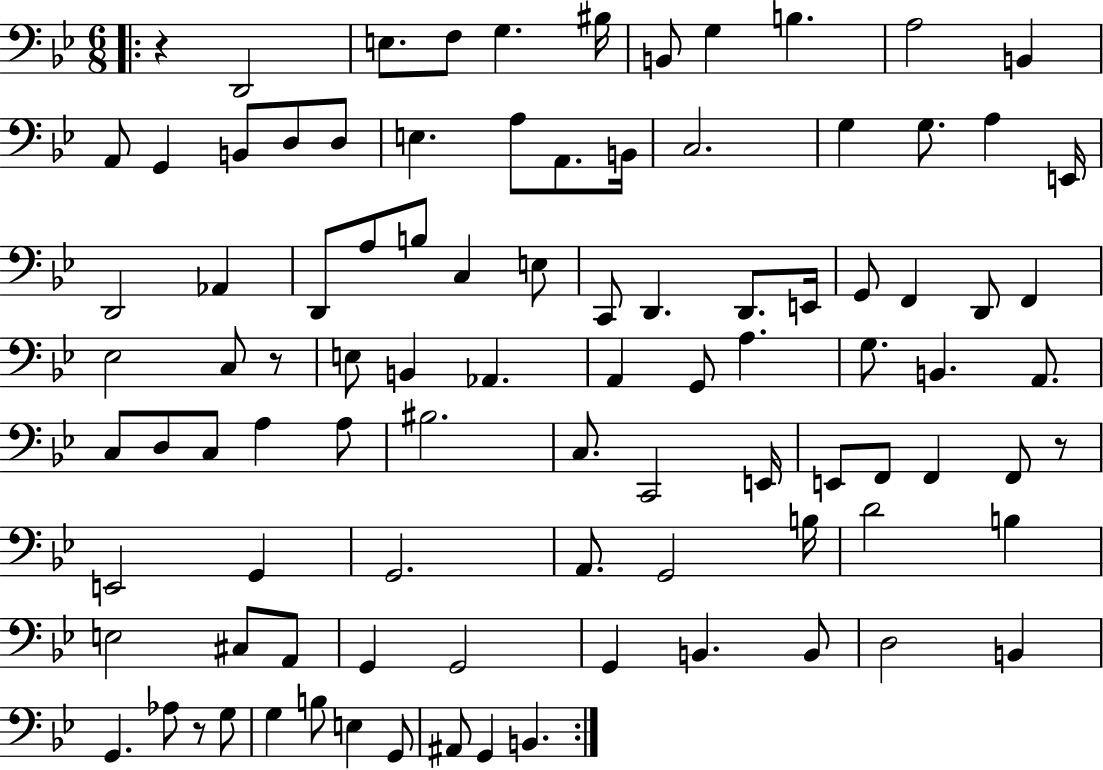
{
  \clef bass
  \numericTimeSignature
  \time 6/8
  \key bes \major
  \repeat volta 2 { \bar ".|:" r4 d,2 | e8. f8 g4. bis16 | b,8 g4 b4. | a2 b,4 | \break a,8 g,4 b,8 d8 d8 | e4. a8 a,8. b,16 | c2. | g4 g8. a4 e,16 | \break d,2 aes,4 | d,8 a8 b8 c4 e8 | c,8 d,4. d,8. e,16 | g,8 f,4 d,8 f,4 | \break ees2 c8 r8 | e8 b,4 aes,4. | a,4 g,8 a4. | g8. b,4. a,8. | \break c8 d8 c8 a4 a8 | bis2. | c8. c,2 e,16 | e,8 f,8 f,4 f,8 r8 | \break e,2 g,4 | g,2. | a,8. g,2 b16 | d'2 b4 | \break e2 cis8 a,8 | g,4 g,2 | g,4 b,4. b,8 | d2 b,4 | \break g,4. aes8 r8 g8 | g4 b8 e4 g,8 | ais,8 g,4 b,4. | }
}